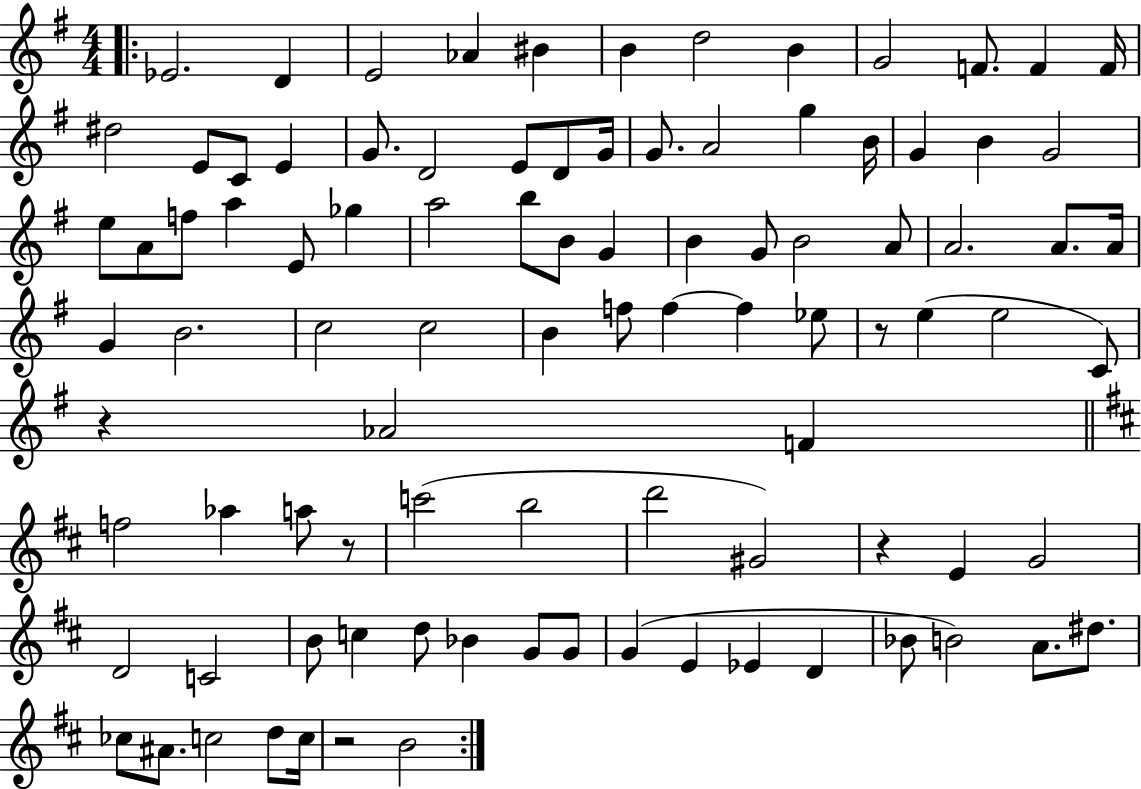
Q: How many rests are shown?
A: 5